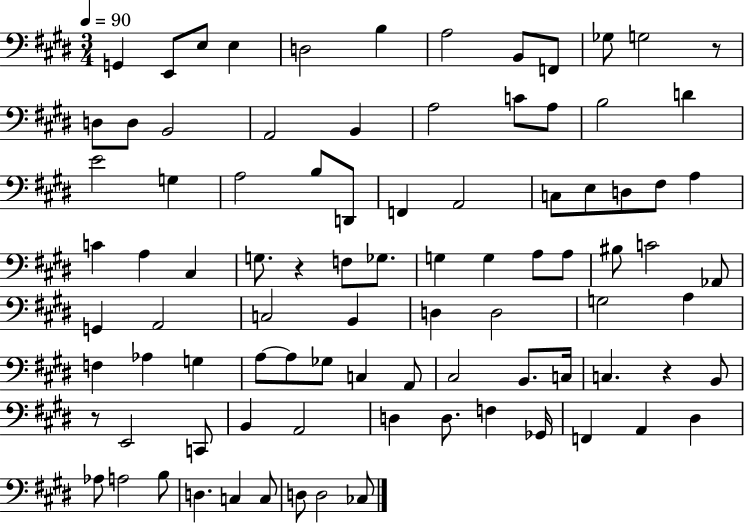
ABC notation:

X:1
T:
M:3/4
L:1/8
Q:1/4=90
K:E clef=bass
=G,,2 E,, E, E,2 | =D,4 B,2 | A,4 B,, =F,, | _G, =G,4 z |
=D, =D, B,,4 | A,,4 B,,2 | A,4 =C A, | B,4 =D2 |
E4 =G,2 | A,4 B, =D,, | =F,,2 A,,4 | =C, E, =D, F, A,2 |
=C2 A,2 ^C,2 | =G,3/2 z2 =F, _G,3/2 | =G,2 =G,2 A, A, | ^B, =C4 _A,, |
=G,,2 A,,4 | =C,4 B,,2 | =D,2 =D,4 | =G,4 A,2 |
=F,2 _A,2 =G,2 | A,- A, _G, =C,2 A,, | C,4 B,,3/2 =C,/2 | =C,3 z2 B,, |
z E,,4 =C,, | B,,2 A,,4 | =D,2 =D,3/2 =F,2 _G,,/2 | =F,,2 A,,2 D,2 |
_A, =A,4 B, | =D,3 =C,2 =C, | =D, =D,4 _C, |]